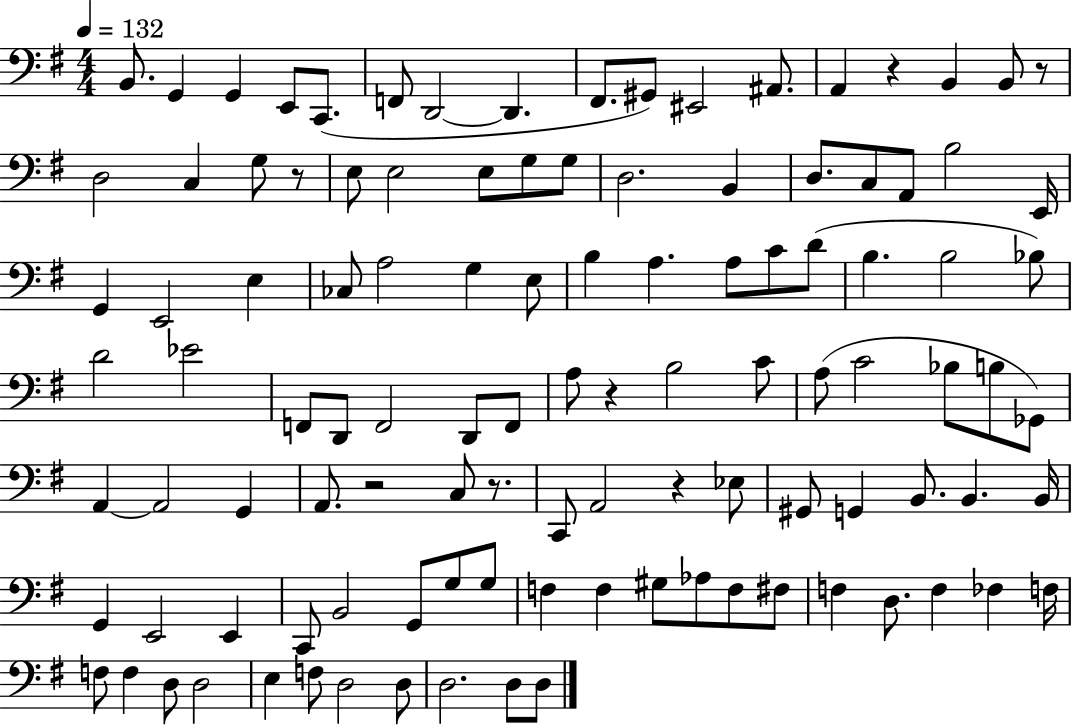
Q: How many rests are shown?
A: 7